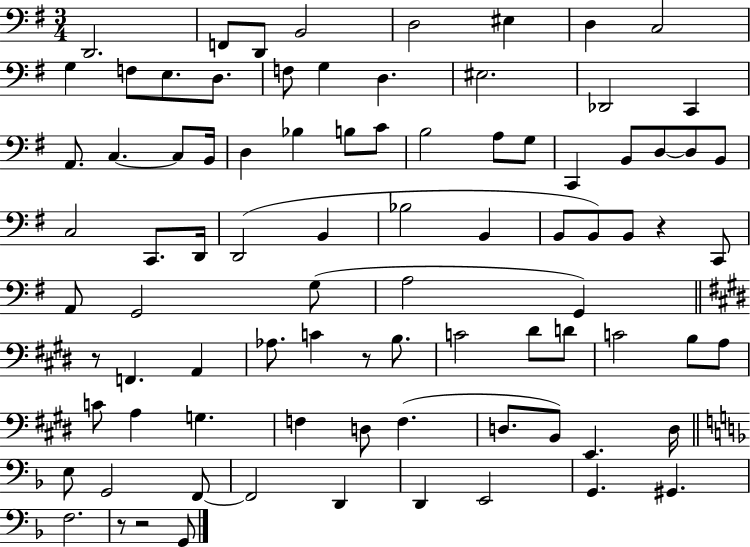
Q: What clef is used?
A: bass